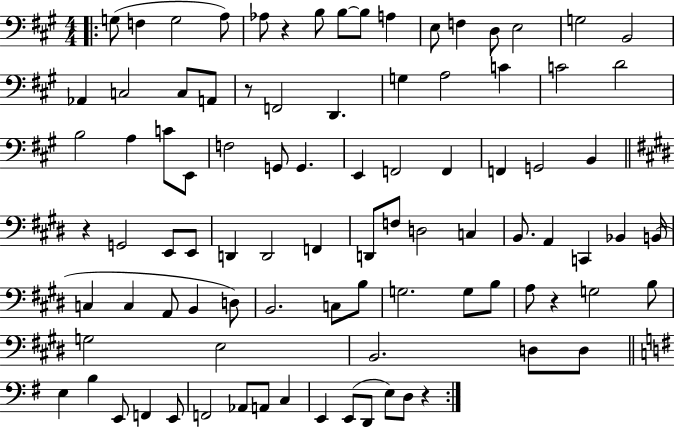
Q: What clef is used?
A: bass